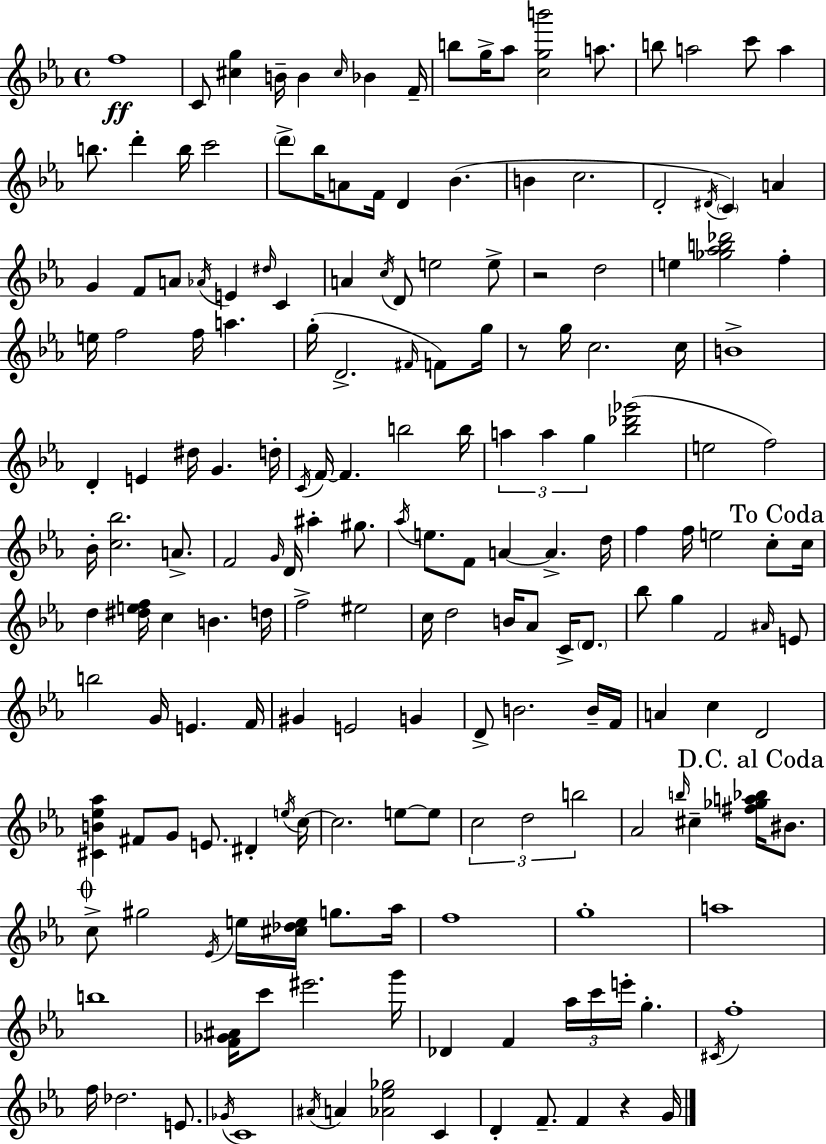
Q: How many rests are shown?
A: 3